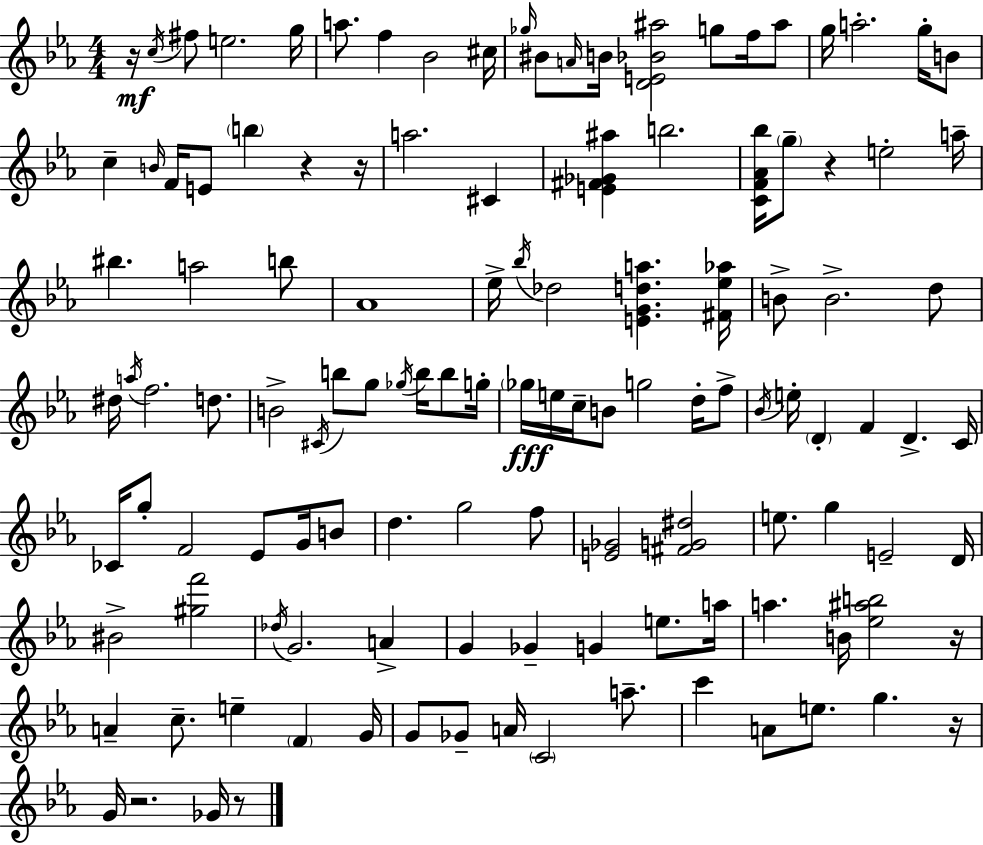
{
  \clef treble
  \numericTimeSignature
  \time 4/4
  \key ees \major
  r16\mf \acciaccatura { c''16 } fis''8 e''2. g''16 | a''8. f''4 bes'2 cis''16 | \grace { ges''16 } bis'8 \grace { a'16 } b'16 <d' e' bes' ais''>2 g''8 f''16 ais''8 | g''16 a''2.-. g''16-. b'8 | \break c''4-- \grace { b'16 } f'16 e'8 \parenthesize b''4 r4 r16 | a''2. cis'4 | <e' fis' ges' ais''>4 b''2. | <c' f' aes' bes''>16 \parenthesize g''8-- r4 e''2-. a''16-- | \break bis''4. a''2 b''8 | aes'1 | ees''16-> \acciaccatura { bes''16 } des''2 <e' g' d'' a''>4. <fis' ees'' aes''>16 | b'8-> b'2.-> d''8 | \break dis''16 \acciaccatura { a''16 } f''2. d''8. | b'2-> \acciaccatura { cis'16 } b''8 g''8 \acciaccatura { ges''16 } b''16 b''8 g''16-. | \parenthesize ges''16\fff e''16 c''16-- b'8 g''2 d''16-. f''8-> | \acciaccatura { bes'16 } e''16-. \parenthesize d'4-. f'4 d'4.-> c'16 | \break ces'16 g''8-. f'2 ees'8 g'16 b'8 | d''4. g''2 f''8 | <e' ges'>2 <fis' g' dis''>2 | e''8. g''4 e'2-- d'16 | \break bis'2-> <gis'' f'''>2 | \acciaccatura { des''16 } g'2. a'4-> | g'4 ges'4-- g'4 e''8. a''16 | a''4. b'16 <ees'' ais'' b''>2 r16 | \break a'4-- c''8.-- e''4-- \parenthesize f'4 g'16 | g'8 ges'8-- a'16 \parenthesize c'2 a''8.-- | c'''4 a'8 e''8. g''4. r16 | g'16 r2. ges'16 r8 | \break \bar "|."
}